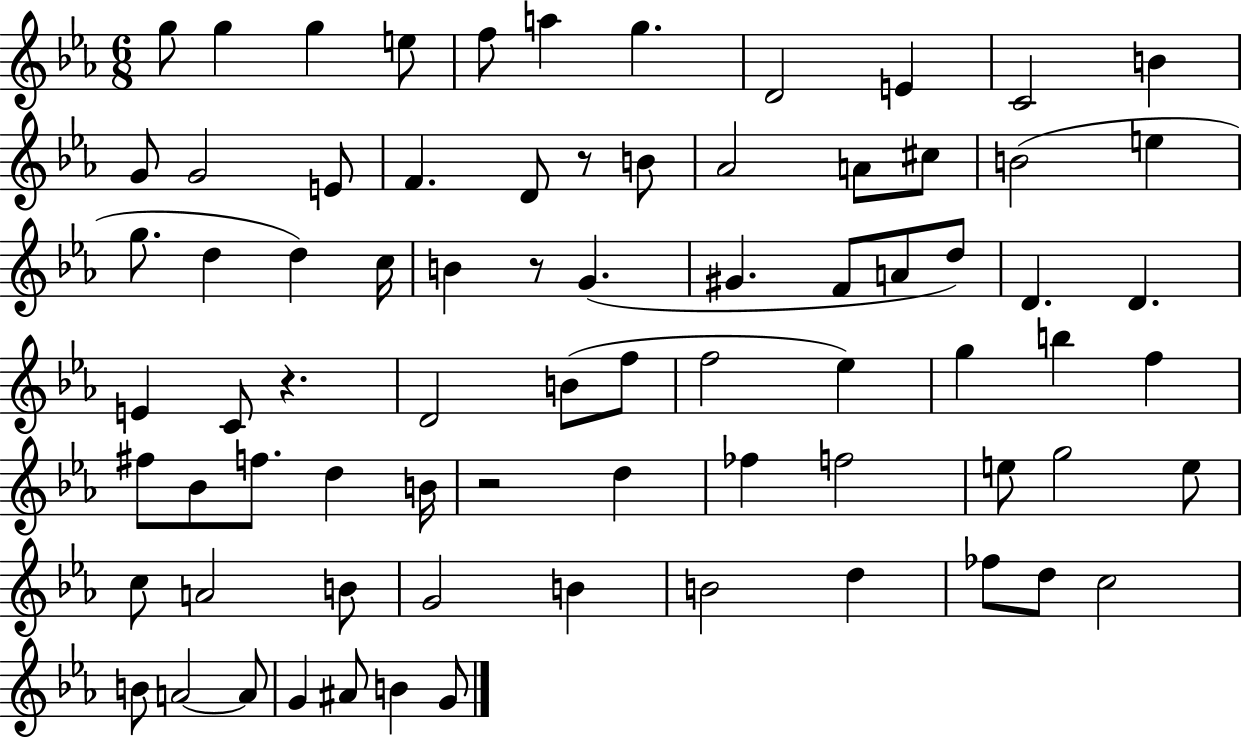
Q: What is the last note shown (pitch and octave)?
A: G4